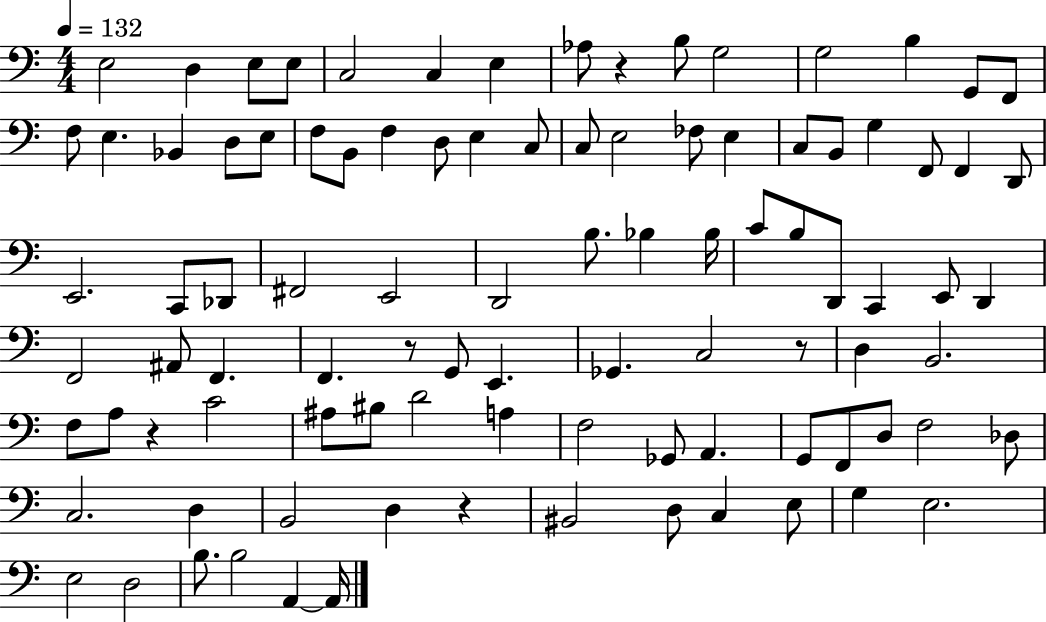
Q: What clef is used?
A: bass